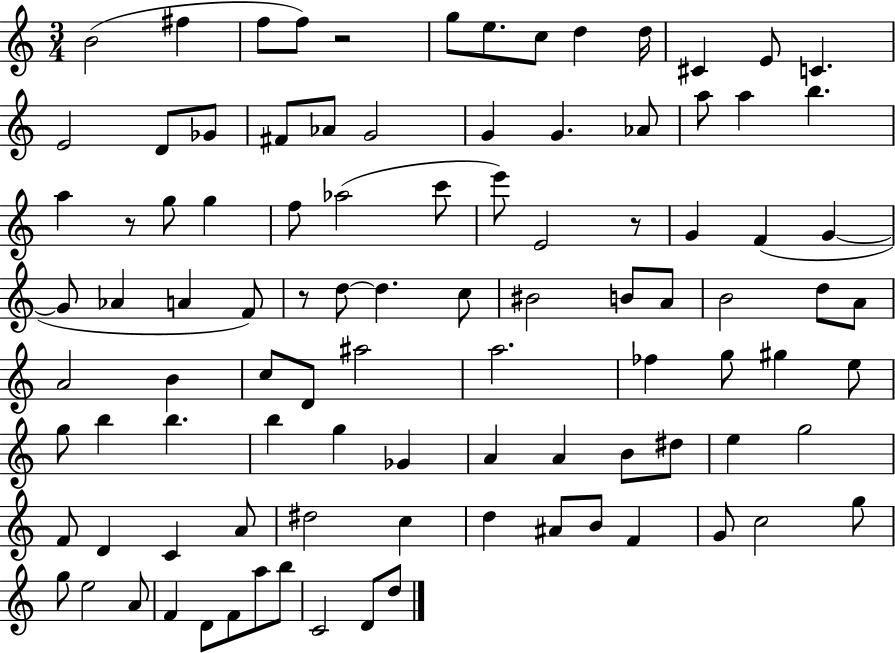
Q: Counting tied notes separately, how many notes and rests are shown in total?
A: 98